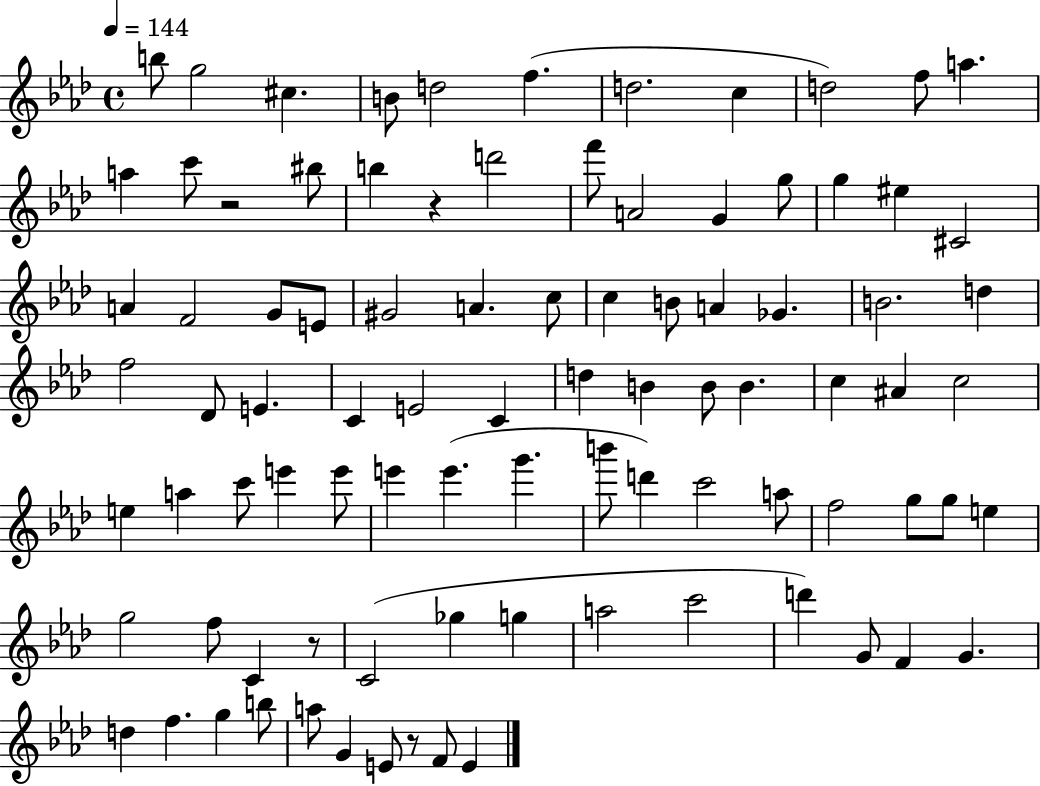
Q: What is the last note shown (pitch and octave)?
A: E4